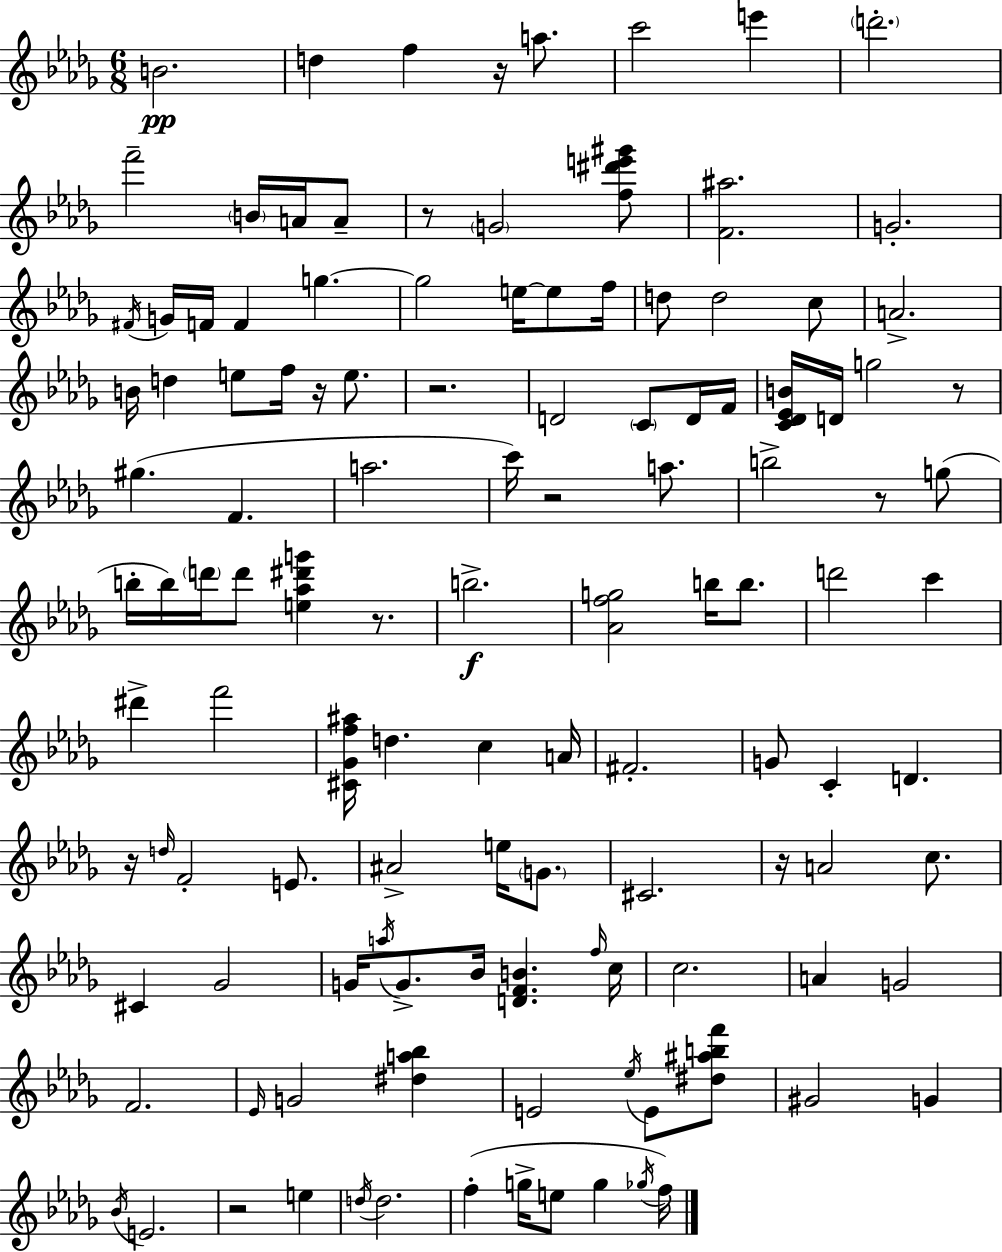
B4/h. D5/q F5/q R/s A5/e. C6/h E6/q D6/h. F6/h B4/s A4/s A4/e R/e G4/h [F5,D#6,E6,G#6]/e [F4,A#5]/h. G4/h. {F#4/s} G4/s F4/s F4/q G5/q. G5/h E5/s E5/e F5/s D5/e D5/h C5/e A4/h. B4/s D5/q E5/e F5/s R/s E5/e. R/h. D4/h C4/e D4/s F4/s [C4,Db4,Eb4,B4]/s D4/s G5/h R/e G#5/q. F4/q. A5/h. C6/s R/h A5/e. B5/h R/e G5/e B5/s B5/s D6/s D6/e [E5,Ab5,D#6,G6]/q R/e. B5/h. [Ab4,F5,G5]/h B5/s B5/e. D6/h C6/q D#6/q F6/h [C#4,Gb4,F5,A#5]/s D5/q. C5/q A4/s F#4/h. G4/e C4/q D4/q. R/s {D5/s} F4/h E4/e. A#4/h E5/s G4/e. C#4/h. R/s A4/h C5/e. C#4/q Gb4/h G4/s {A5/s} G4/e. Bb4/s [D4,F4,B4]/q. {F5/s} C5/s C5/h. A4/q G4/h F4/h. {Eb4/s} G4/h [D#5,A5,Bb5]/q E4/h {Eb5/s} E4/e [D#5,A#5,B5,F6]/e G#4/h G4/q {Bb4/s} E4/h. R/h E5/q {D5/s} D5/h. F5/q G5/s E5/e G5/q {Gb5/s} F5/s